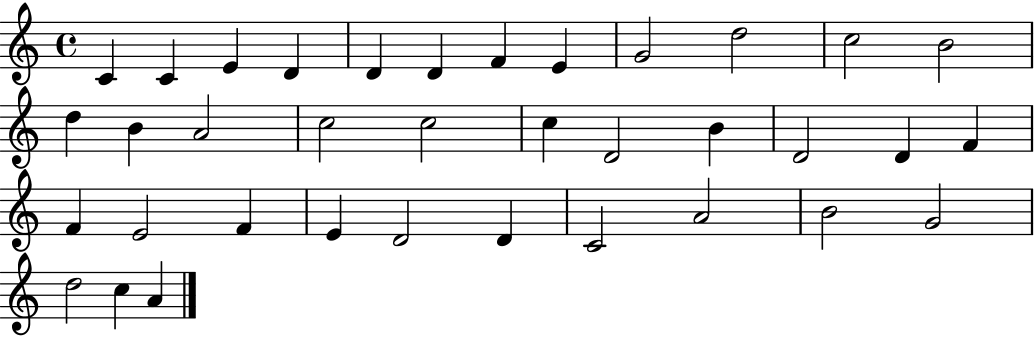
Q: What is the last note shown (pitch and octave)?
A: A4